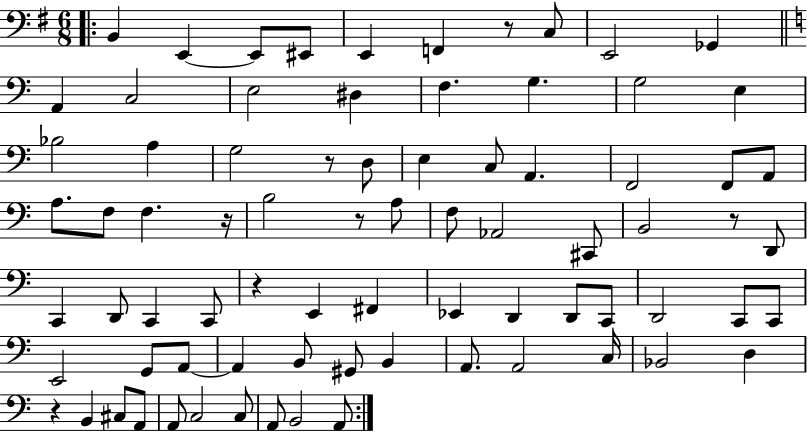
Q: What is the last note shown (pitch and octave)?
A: A2